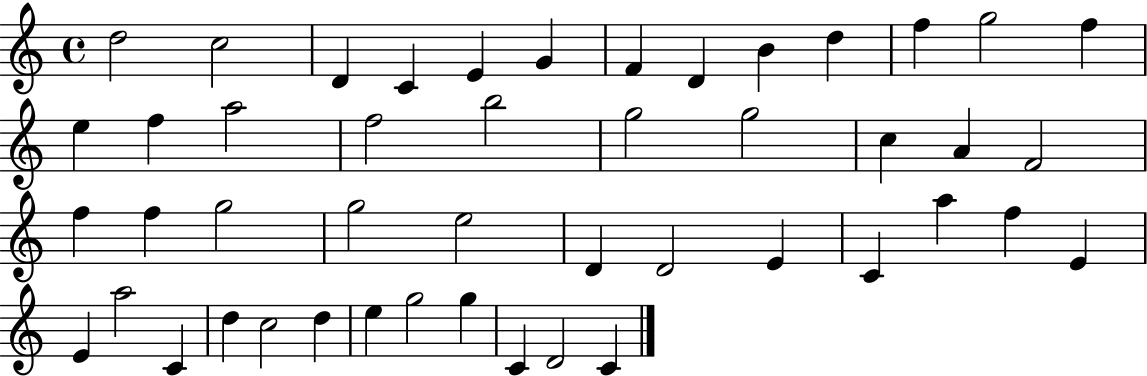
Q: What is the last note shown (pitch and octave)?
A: C4